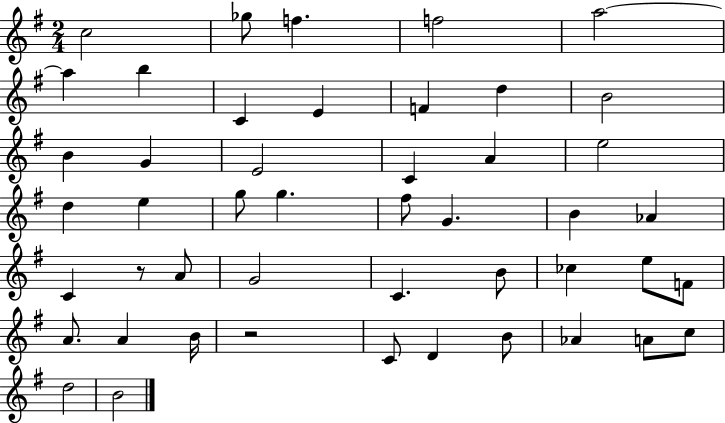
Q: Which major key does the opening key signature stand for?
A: G major